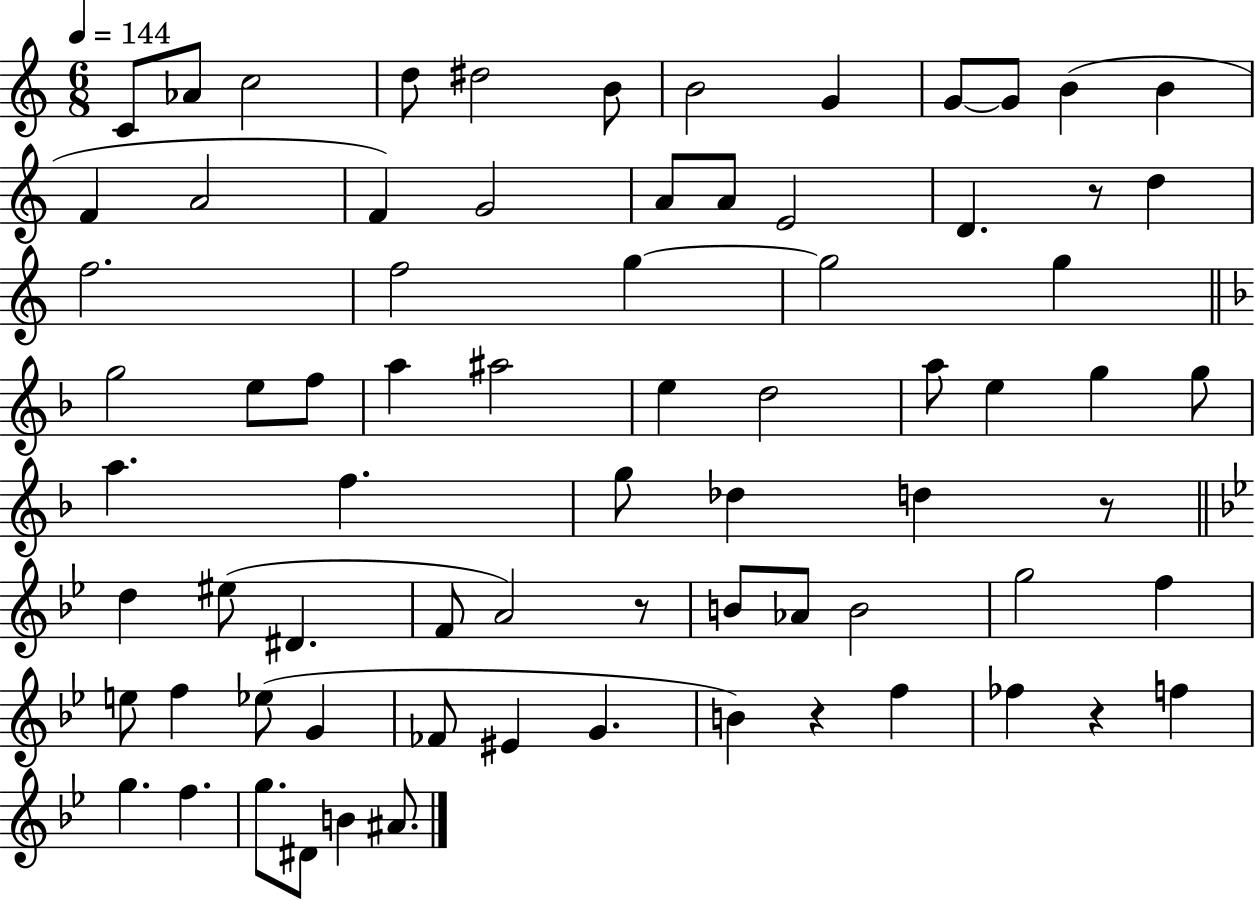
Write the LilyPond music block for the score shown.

{
  \clef treble
  \numericTimeSignature
  \time 6/8
  \key c \major
  \tempo 4 = 144
  c'8 aes'8 c''2 | d''8 dis''2 b'8 | b'2 g'4 | g'8~ g'8 b'4( b'4 | \break f'4 a'2 | f'4) g'2 | a'8 a'8 e'2 | d'4. r8 d''4 | \break f''2. | f''2 g''4~ | g''2 g''4 | \bar "||" \break \key f \major g''2 e''8 f''8 | a''4 ais''2 | e''4 d''2 | a''8 e''4 g''4 g''8 | \break a''4. f''4. | g''8 des''4 d''4 r8 | \bar "||" \break \key bes \major d''4 eis''8( dis'4. | f'8 a'2) r8 | b'8 aes'8 b'2 | g''2 f''4 | \break e''8 f''4 ees''8( g'4 | fes'8 eis'4 g'4. | b'4) r4 f''4 | fes''4 r4 f''4 | \break g''4. f''4. | g''8. dis'8 b'4 ais'8. | \bar "|."
}